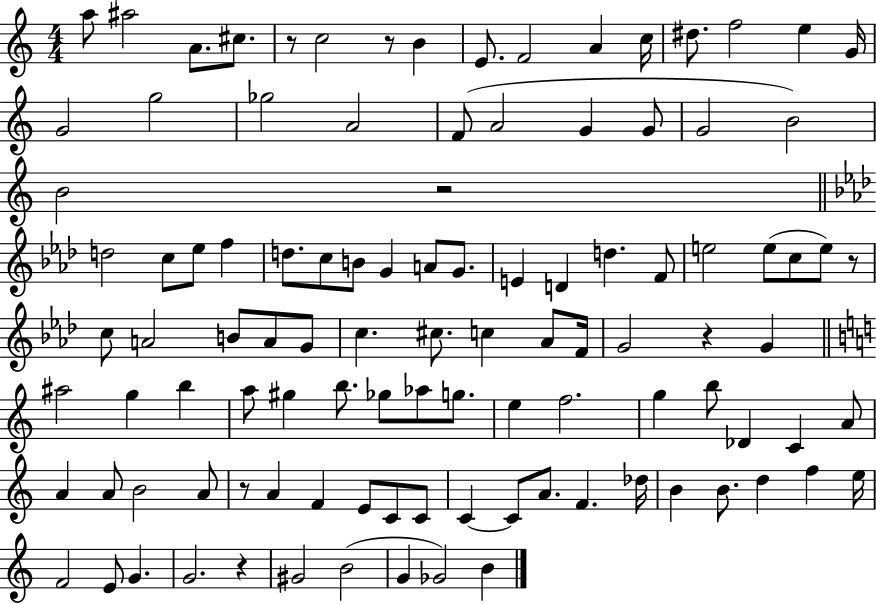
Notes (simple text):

A5/e A#5/h A4/e. C#5/e. R/e C5/h R/e B4/q E4/e. F4/h A4/q C5/s D#5/e. F5/h E5/q G4/s G4/h G5/h Gb5/h A4/h F4/e A4/h G4/q G4/e G4/h B4/h B4/h R/h D5/h C5/e Eb5/e F5/q D5/e. C5/e B4/e G4/q A4/e G4/e. E4/q D4/q D5/q. F4/e E5/h E5/e C5/e E5/e R/e C5/e A4/h B4/e A4/e G4/e C5/q. C#5/e. C5/q Ab4/e F4/s G4/h R/q G4/q A#5/h G5/q B5/q A5/e G#5/q B5/e. Gb5/e Ab5/e G5/e. E5/q F5/h. G5/q B5/e Db4/q C4/q A4/e A4/q A4/e B4/h A4/e R/e A4/q F4/q E4/e C4/e C4/e C4/q C4/e A4/e. F4/q. Db5/s B4/q B4/e. D5/q F5/q E5/s F4/h E4/e G4/q. G4/h. R/q G#4/h B4/h G4/q Gb4/h B4/q